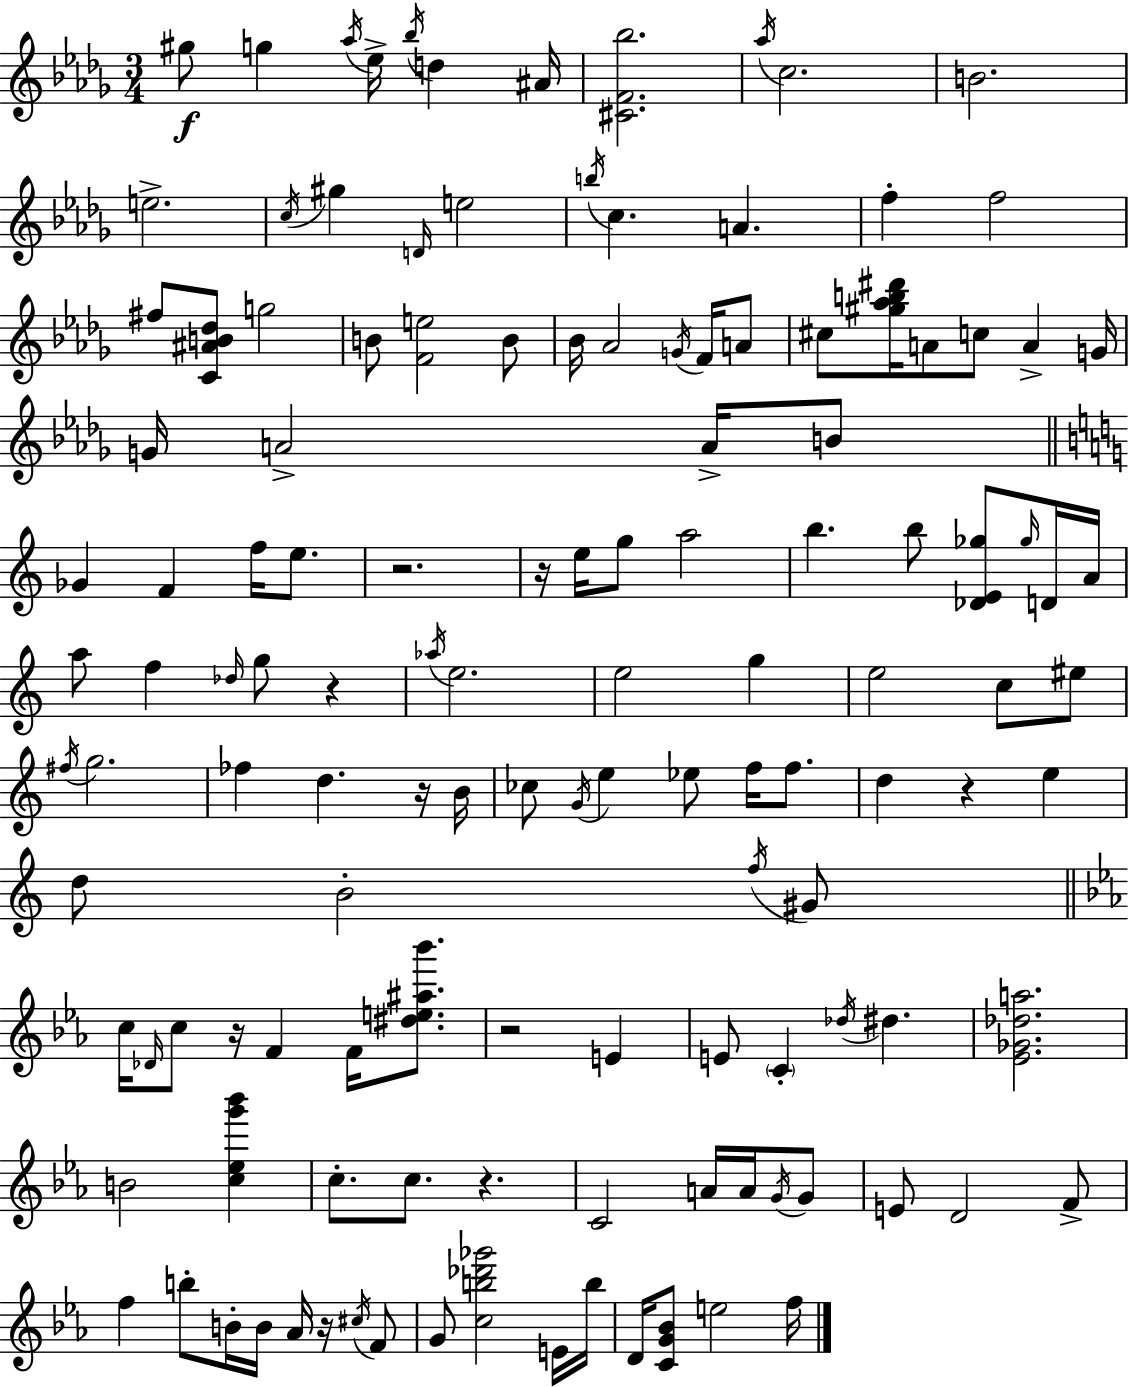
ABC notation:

X:1
T:
M:3/4
L:1/8
K:Bbm
!f!^g =g2 {/a/2} !accent!e/2 {/b/2} =d2 ^A/2 | [^CFb]6 | {/a/2} c6 | =B6 |
!accent!=e6 | {/c/2} ^g2 {=D/2} =e4 | {/=b/2} c3 =A3 | .f2 f4 |
^f [C^A=Bd] =g4 | =B [F=e]4 =B | B/2 A4 {/=G/2} F/2 =A | ^c [^ga=b^d']/2 =A =c !accent!=A2 =G/2 |
=G/2 !accent!=A4 !accent!=A/2 =B ||
K:C
_G2 F2 f/2 e3/2 | z6 | z/2 e/2 g a4 | b3 b [_DE_g] {_g/2} =D/2 A/2 |
a f2 {_d/2} g z2 | {/_a/2} e6 | e4 g2 | e4 c ^e |
{/^f/2} g6 | _f2 d3 z/2 B/2 | _c {/G/2} e2 _e f/2 f3/2 | d2 z2 e2 |
d .B4 {/f/2} ^G ||
K:Eb
c/2 {_D/2} c z/2 F2 F/2 [^d=e^ab']3/2 | z4 =E2 | =E .C2 {/_d/2} ^d3 | [E_G_d=a]6 |
=B4 [ceg'_b']2 | .c3/2 c3/2 z3 | C4 =A/2 =A/2 {/G/2} G | =E D4 !accent!F |
f2 .=b .=B/2 =B/2 A/2 z/2 {/^c/2} F | G [c=b_d'_g']4 =E/2 =b/2 | D/2 [CGB] =e4 f/2 |]